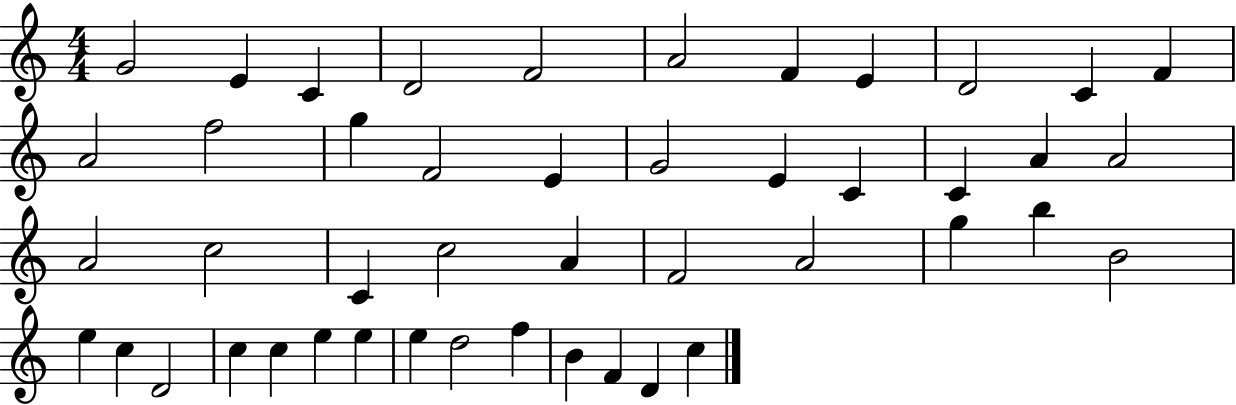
G4/h E4/q C4/q D4/h F4/h A4/h F4/q E4/q D4/h C4/q F4/q A4/h F5/h G5/q F4/h E4/q G4/h E4/q C4/q C4/q A4/q A4/h A4/h C5/h C4/q C5/h A4/q F4/h A4/h G5/q B5/q B4/h E5/q C5/q D4/h C5/q C5/q E5/q E5/q E5/q D5/h F5/q B4/q F4/q D4/q C5/q